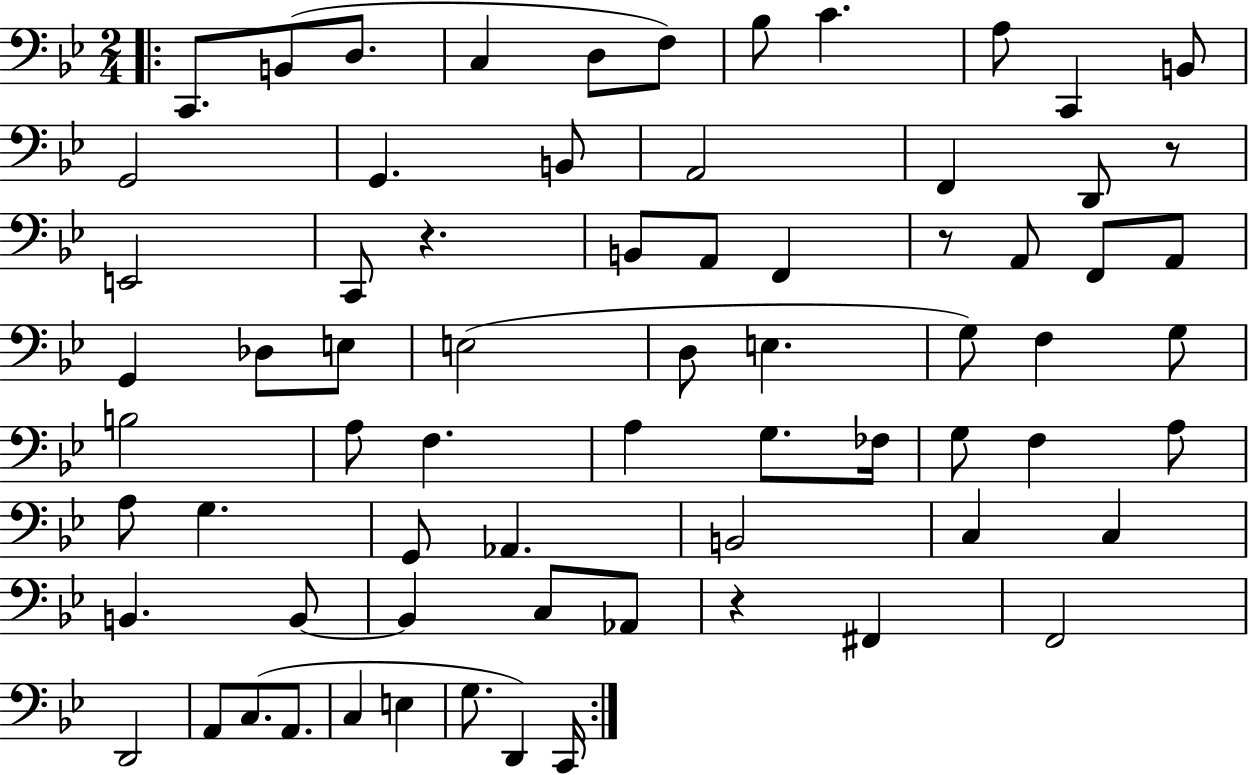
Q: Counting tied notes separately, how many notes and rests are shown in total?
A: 70